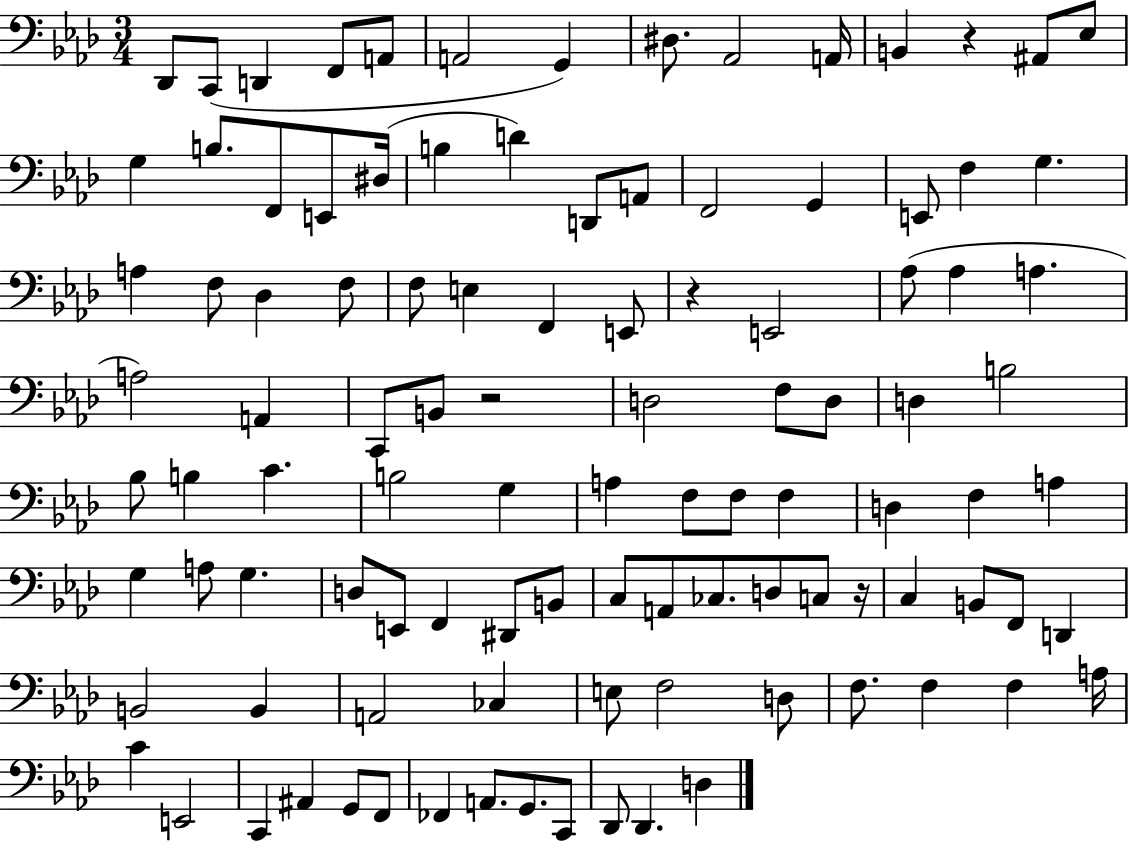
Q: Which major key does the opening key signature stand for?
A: Ab major